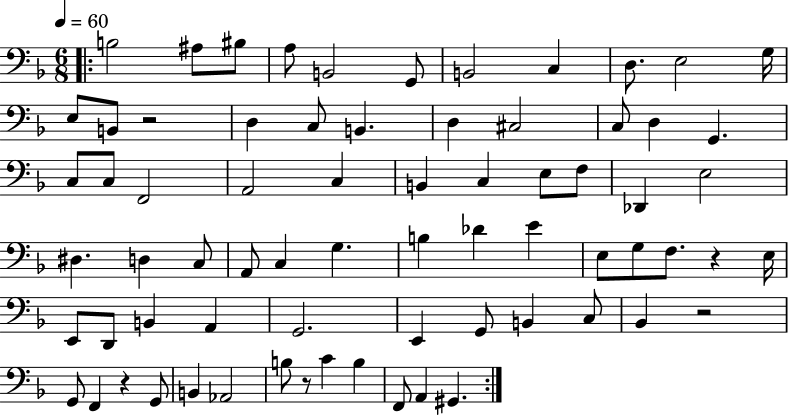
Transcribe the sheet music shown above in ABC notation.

X:1
T:
M:6/8
L:1/8
Q:1/4=60
K:F clef=bass
|: =B,4 ^A, ^B, | A, =B,,4 G,, | =B,,4 C,2 | D,3/2 E,4 G,/2 |
E, =B,, z4 | D,2 C, =B,,3 | D,2 ^C,4 | C, D,2 G,,3 |
C, C, F,,4 | A,,4 C,2 | =B,,2 C,2 E, F, | _D,,2 E,4 |
^D,3 =D,2 C, | A,, C,2 G,3 | =B,2 _D2 E2 | E, G, F,3/2 z2 E,/2 |
E,, D,, =B,,2 A,,2 | G,,6 | E,,2 G,, =B,,2 C, | B,,2 z4 |
G,, F,,2 z2 G,, | =B,,2 _A,,4 | =B, z C2 =B,2 | F,, A,,2 ^G,,3 :|